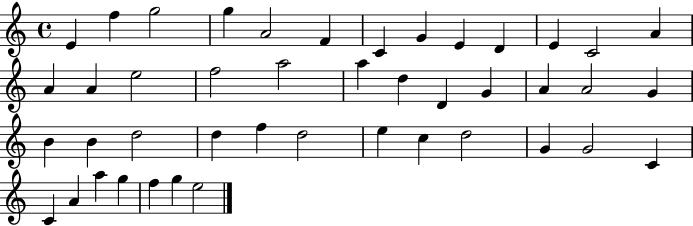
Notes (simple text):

E4/q F5/q G5/h G5/q A4/h F4/q C4/q G4/q E4/q D4/q E4/q C4/h A4/q A4/q A4/q E5/h F5/h A5/h A5/q D5/q D4/q G4/q A4/q A4/h G4/q B4/q B4/q D5/h D5/q F5/q D5/h E5/q C5/q D5/h G4/q G4/h C4/q C4/q A4/q A5/q G5/q F5/q G5/q E5/h